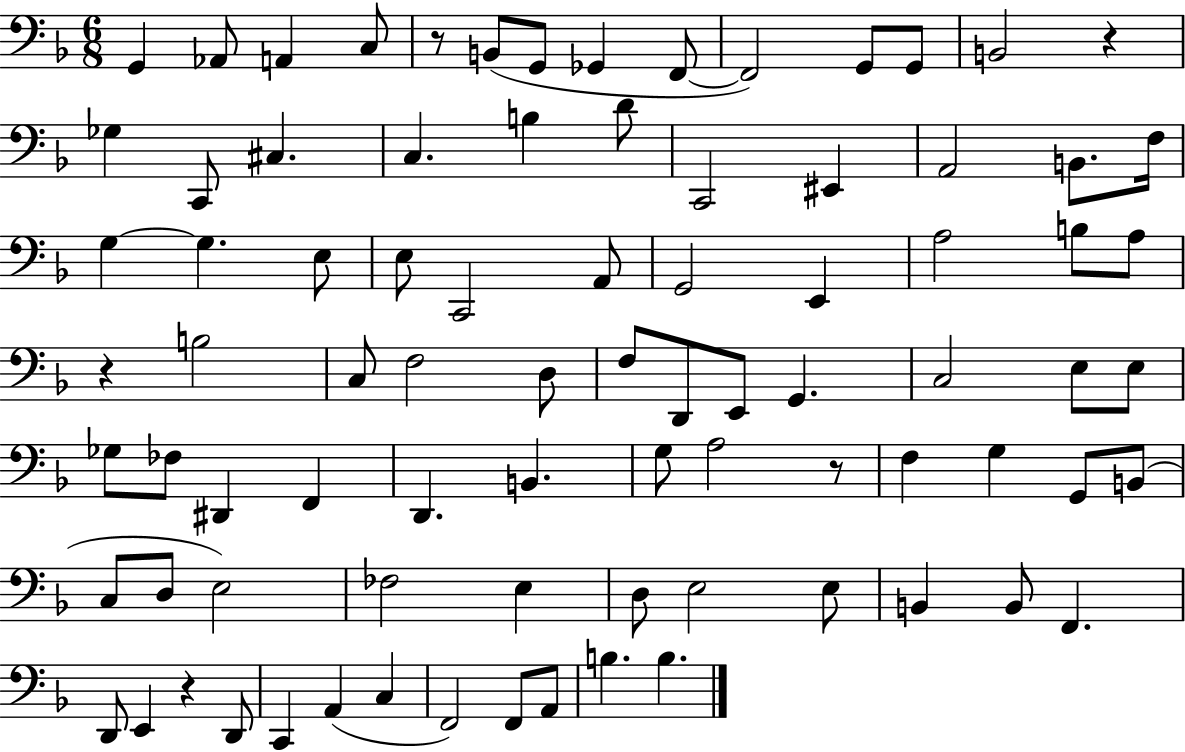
{
  \clef bass
  \numericTimeSignature
  \time 6/8
  \key f \major
  g,4 aes,8 a,4 c8 | r8 b,8( g,8 ges,4 f,8~ | f,2) g,8 g,8 | b,2 r4 | \break ges4 c,8 cis4. | c4. b4 d'8 | c,2 eis,4 | a,2 b,8. f16 | \break g4~ g4. e8 | e8 c,2 a,8 | g,2 e,4 | a2 b8 a8 | \break r4 b2 | c8 f2 d8 | f8 d,8 e,8 g,4. | c2 e8 e8 | \break ges8 fes8 dis,4 f,4 | d,4. b,4. | g8 a2 r8 | f4 g4 g,8 b,8( | \break c8 d8 e2) | fes2 e4 | d8 e2 e8 | b,4 b,8 f,4. | \break d,8 e,4 r4 d,8 | c,4 a,4( c4 | f,2) f,8 a,8 | b4. b4. | \break \bar "|."
}